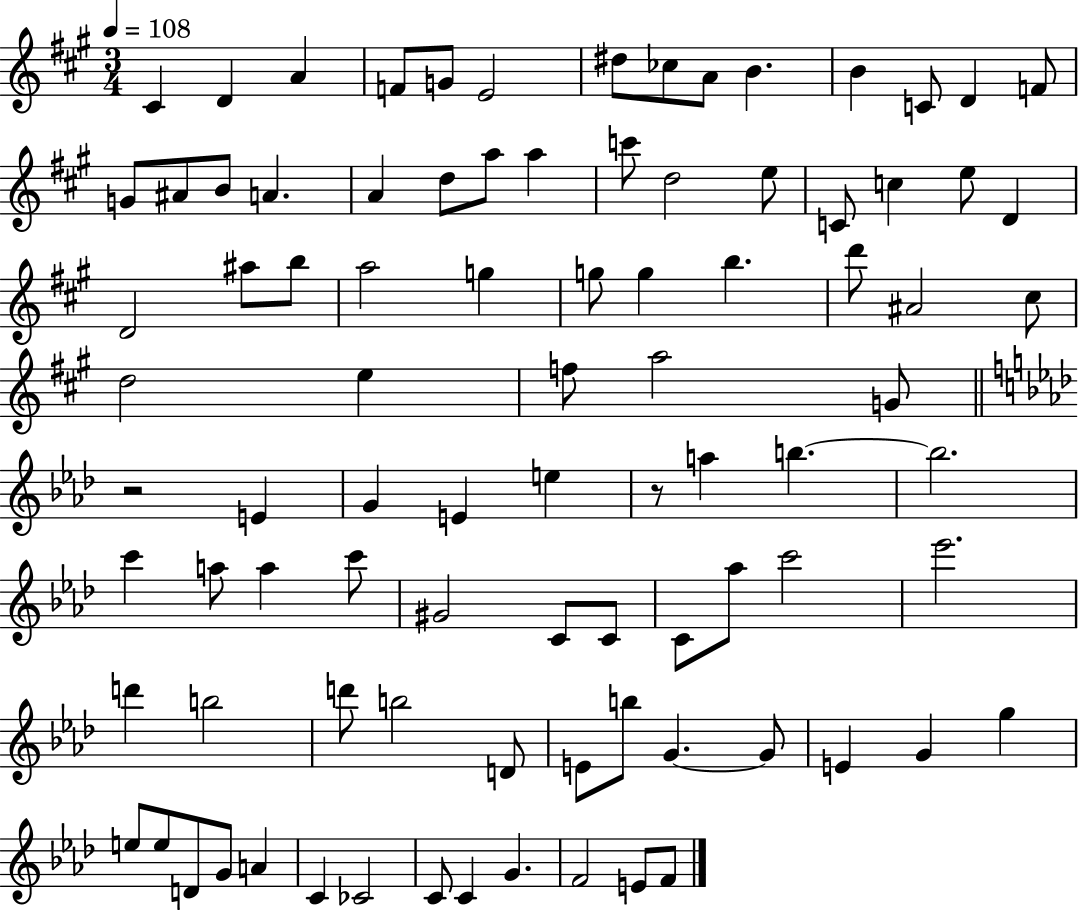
{
  \clef treble
  \numericTimeSignature
  \time 3/4
  \key a \major
  \tempo 4 = 108
  cis'4 d'4 a'4 | f'8 g'8 e'2 | dis''8 ces''8 a'8 b'4. | b'4 c'8 d'4 f'8 | \break g'8 ais'8 b'8 a'4. | a'4 d''8 a''8 a''4 | c'''8 d''2 e''8 | c'8 c''4 e''8 d'4 | \break d'2 ais''8 b''8 | a''2 g''4 | g''8 g''4 b''4. | d'''8 ais'2 cis''8 | \break d''2 e''4 | f''8 a''2 g'8 | \bar "||" \break \key aes \major r2 e'4 | g'4 e'4 e''4 | r8 a''4 b''4.~ | b''2. | \break c'''4 a''8 a''4 c'''8 | gis'2 c'8 c'8 | c'8 aes''8 c'''2 | ees'''2. | \break d'''4 b''2 | d'''8 b''2 d'8 | e'8 b''8 g'4.~ g'8 | e'4 g'4 g''4 | \break e''8 e''8 d'8 g'8 a'4 | c'4 ces'2 | c'8 c'4 g'4. | f'2 e'8 f'8 | \break \bar "|."
}